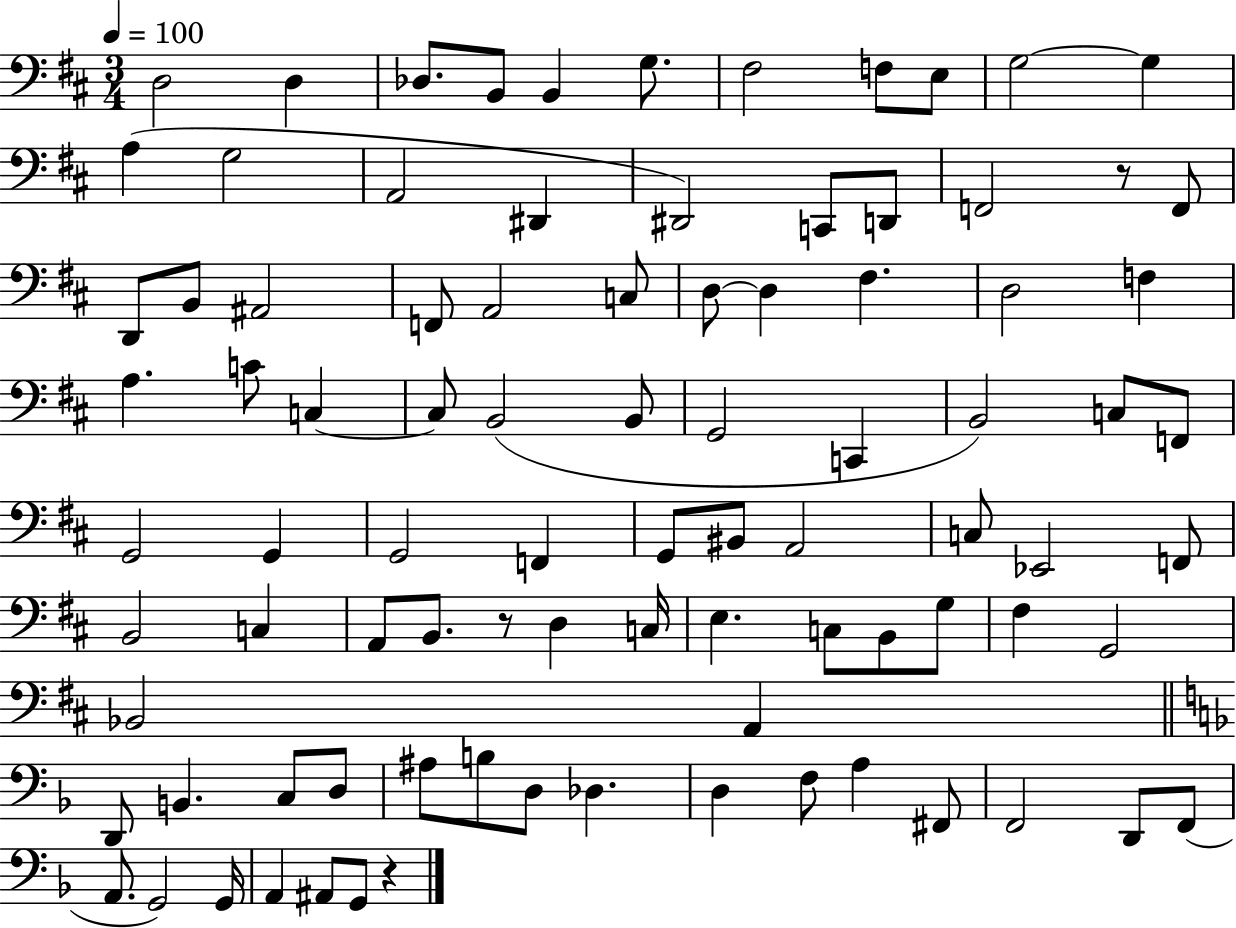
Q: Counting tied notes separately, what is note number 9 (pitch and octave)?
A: E3